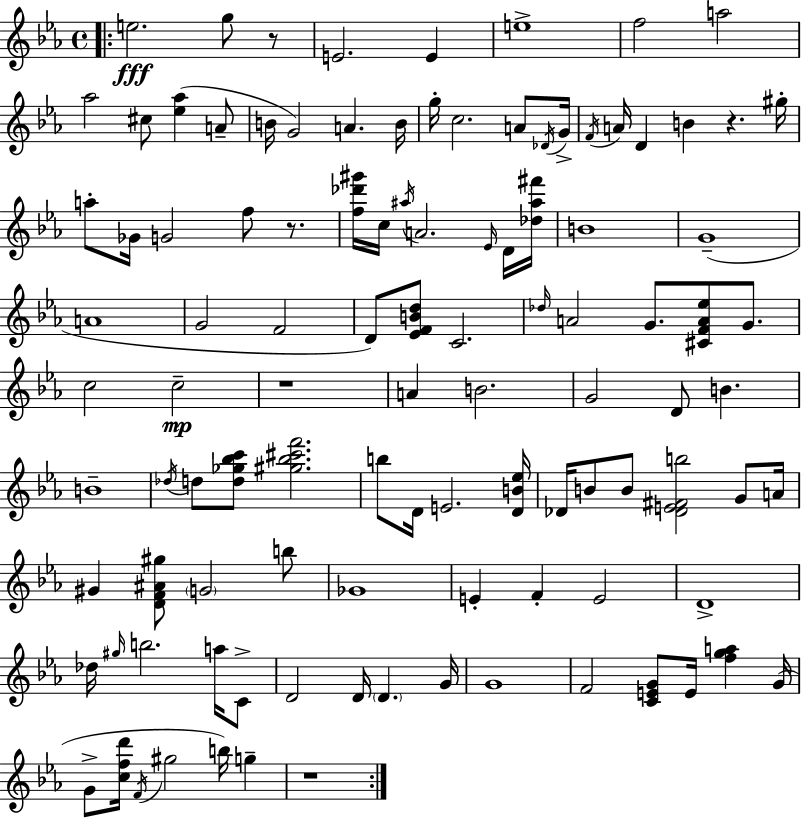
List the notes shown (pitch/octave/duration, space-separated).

E5/h. G5/e R/e E4/h. E4/q E5/w F5/h A5/h Ab5/h C#5/e [Eb5,Ab5]/q A4/e B4/s G4/h A4/q. B4/s G5/s C5/h. A4/e {Db4/s} G4/s {F4/s} A4/s D4/q B4/q R/q. G#5/s A5/e Gb4/s G4/h F5/e R/e. [F5,Db6,G#6]/s C5/s {A#5/s} A4/h. {Eb4/s} D4/s [Db5,A#5,F#6]/s B4/w G4/w A4/w G4/h F4/h D4/e [Eb4,F4,B4,D5]/e C4/h. {Db5/s} A4/h G4/e. [C#4,F4,A4,Eb5]/e G4/e. C5/h C5/h R/w A4/q B4/h. G4/h D4/e B4/q. B4/w {Db5/s} D5/e [D5,Gb5,Bb5,C6]/e [G#5,Bb5,C#6,F6]/h. B5/e D4/s E4/h. [D4,B4,Eb5]/s Db4/s B4/e B4/e [Db4,E4,F#4,B5]/h G4/e A4/s G#4/q [D4,F4,A#4,G#5]/e G4/h B5/e Gb4/w E4/q F4/q E4/h D4/w Db5/s {G#5/s} B5/h. A5/s C4/e D4/h D4/s D4/q. G4/s G4/w F4/h [C4,E4,G4]/e E4/s [F5,G5,A5]/q G4/s G4/e [C5,F5,D6]/s {F4/s} G#5/h B5/s G5/q R/w